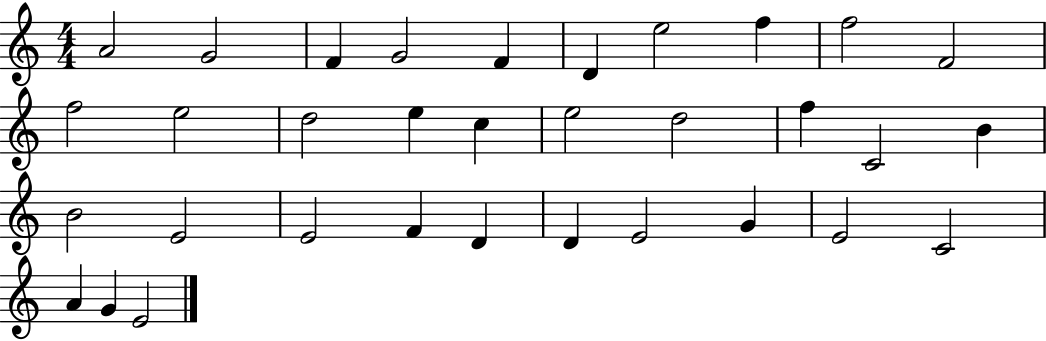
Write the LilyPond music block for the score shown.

{
  \clef treble
  \numericTimeSignature
  \time 4/4
  \key c \major
  a'2 g'2 | f'4 g'2 f'4 | d'4 e''2 f''4 | f''2 f'2 | \break f''2 e''2 | d''2 e''4 c''4 | e''2 d''2 | f''4 c'2 b'4 | \break b'2 e'2 | e'2 f'4 d'4 | d'4 e'2 g'4 | e'2 c'2 | \break a'4 g'4 e'2 | \bar "|."
}